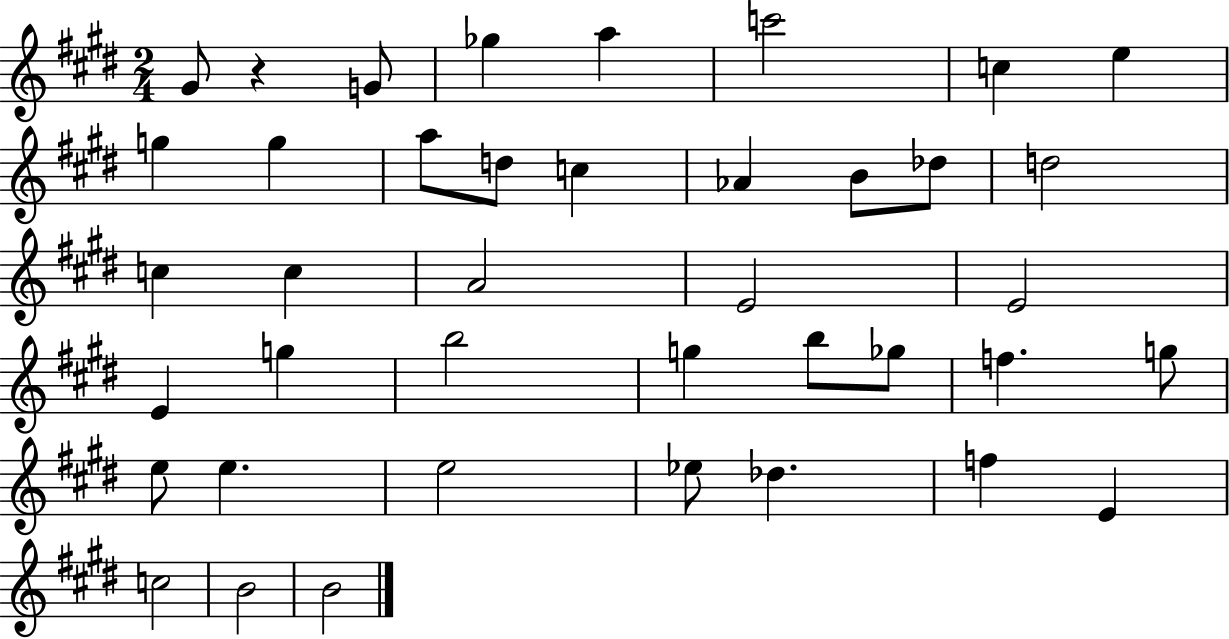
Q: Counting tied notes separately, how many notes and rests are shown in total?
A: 40